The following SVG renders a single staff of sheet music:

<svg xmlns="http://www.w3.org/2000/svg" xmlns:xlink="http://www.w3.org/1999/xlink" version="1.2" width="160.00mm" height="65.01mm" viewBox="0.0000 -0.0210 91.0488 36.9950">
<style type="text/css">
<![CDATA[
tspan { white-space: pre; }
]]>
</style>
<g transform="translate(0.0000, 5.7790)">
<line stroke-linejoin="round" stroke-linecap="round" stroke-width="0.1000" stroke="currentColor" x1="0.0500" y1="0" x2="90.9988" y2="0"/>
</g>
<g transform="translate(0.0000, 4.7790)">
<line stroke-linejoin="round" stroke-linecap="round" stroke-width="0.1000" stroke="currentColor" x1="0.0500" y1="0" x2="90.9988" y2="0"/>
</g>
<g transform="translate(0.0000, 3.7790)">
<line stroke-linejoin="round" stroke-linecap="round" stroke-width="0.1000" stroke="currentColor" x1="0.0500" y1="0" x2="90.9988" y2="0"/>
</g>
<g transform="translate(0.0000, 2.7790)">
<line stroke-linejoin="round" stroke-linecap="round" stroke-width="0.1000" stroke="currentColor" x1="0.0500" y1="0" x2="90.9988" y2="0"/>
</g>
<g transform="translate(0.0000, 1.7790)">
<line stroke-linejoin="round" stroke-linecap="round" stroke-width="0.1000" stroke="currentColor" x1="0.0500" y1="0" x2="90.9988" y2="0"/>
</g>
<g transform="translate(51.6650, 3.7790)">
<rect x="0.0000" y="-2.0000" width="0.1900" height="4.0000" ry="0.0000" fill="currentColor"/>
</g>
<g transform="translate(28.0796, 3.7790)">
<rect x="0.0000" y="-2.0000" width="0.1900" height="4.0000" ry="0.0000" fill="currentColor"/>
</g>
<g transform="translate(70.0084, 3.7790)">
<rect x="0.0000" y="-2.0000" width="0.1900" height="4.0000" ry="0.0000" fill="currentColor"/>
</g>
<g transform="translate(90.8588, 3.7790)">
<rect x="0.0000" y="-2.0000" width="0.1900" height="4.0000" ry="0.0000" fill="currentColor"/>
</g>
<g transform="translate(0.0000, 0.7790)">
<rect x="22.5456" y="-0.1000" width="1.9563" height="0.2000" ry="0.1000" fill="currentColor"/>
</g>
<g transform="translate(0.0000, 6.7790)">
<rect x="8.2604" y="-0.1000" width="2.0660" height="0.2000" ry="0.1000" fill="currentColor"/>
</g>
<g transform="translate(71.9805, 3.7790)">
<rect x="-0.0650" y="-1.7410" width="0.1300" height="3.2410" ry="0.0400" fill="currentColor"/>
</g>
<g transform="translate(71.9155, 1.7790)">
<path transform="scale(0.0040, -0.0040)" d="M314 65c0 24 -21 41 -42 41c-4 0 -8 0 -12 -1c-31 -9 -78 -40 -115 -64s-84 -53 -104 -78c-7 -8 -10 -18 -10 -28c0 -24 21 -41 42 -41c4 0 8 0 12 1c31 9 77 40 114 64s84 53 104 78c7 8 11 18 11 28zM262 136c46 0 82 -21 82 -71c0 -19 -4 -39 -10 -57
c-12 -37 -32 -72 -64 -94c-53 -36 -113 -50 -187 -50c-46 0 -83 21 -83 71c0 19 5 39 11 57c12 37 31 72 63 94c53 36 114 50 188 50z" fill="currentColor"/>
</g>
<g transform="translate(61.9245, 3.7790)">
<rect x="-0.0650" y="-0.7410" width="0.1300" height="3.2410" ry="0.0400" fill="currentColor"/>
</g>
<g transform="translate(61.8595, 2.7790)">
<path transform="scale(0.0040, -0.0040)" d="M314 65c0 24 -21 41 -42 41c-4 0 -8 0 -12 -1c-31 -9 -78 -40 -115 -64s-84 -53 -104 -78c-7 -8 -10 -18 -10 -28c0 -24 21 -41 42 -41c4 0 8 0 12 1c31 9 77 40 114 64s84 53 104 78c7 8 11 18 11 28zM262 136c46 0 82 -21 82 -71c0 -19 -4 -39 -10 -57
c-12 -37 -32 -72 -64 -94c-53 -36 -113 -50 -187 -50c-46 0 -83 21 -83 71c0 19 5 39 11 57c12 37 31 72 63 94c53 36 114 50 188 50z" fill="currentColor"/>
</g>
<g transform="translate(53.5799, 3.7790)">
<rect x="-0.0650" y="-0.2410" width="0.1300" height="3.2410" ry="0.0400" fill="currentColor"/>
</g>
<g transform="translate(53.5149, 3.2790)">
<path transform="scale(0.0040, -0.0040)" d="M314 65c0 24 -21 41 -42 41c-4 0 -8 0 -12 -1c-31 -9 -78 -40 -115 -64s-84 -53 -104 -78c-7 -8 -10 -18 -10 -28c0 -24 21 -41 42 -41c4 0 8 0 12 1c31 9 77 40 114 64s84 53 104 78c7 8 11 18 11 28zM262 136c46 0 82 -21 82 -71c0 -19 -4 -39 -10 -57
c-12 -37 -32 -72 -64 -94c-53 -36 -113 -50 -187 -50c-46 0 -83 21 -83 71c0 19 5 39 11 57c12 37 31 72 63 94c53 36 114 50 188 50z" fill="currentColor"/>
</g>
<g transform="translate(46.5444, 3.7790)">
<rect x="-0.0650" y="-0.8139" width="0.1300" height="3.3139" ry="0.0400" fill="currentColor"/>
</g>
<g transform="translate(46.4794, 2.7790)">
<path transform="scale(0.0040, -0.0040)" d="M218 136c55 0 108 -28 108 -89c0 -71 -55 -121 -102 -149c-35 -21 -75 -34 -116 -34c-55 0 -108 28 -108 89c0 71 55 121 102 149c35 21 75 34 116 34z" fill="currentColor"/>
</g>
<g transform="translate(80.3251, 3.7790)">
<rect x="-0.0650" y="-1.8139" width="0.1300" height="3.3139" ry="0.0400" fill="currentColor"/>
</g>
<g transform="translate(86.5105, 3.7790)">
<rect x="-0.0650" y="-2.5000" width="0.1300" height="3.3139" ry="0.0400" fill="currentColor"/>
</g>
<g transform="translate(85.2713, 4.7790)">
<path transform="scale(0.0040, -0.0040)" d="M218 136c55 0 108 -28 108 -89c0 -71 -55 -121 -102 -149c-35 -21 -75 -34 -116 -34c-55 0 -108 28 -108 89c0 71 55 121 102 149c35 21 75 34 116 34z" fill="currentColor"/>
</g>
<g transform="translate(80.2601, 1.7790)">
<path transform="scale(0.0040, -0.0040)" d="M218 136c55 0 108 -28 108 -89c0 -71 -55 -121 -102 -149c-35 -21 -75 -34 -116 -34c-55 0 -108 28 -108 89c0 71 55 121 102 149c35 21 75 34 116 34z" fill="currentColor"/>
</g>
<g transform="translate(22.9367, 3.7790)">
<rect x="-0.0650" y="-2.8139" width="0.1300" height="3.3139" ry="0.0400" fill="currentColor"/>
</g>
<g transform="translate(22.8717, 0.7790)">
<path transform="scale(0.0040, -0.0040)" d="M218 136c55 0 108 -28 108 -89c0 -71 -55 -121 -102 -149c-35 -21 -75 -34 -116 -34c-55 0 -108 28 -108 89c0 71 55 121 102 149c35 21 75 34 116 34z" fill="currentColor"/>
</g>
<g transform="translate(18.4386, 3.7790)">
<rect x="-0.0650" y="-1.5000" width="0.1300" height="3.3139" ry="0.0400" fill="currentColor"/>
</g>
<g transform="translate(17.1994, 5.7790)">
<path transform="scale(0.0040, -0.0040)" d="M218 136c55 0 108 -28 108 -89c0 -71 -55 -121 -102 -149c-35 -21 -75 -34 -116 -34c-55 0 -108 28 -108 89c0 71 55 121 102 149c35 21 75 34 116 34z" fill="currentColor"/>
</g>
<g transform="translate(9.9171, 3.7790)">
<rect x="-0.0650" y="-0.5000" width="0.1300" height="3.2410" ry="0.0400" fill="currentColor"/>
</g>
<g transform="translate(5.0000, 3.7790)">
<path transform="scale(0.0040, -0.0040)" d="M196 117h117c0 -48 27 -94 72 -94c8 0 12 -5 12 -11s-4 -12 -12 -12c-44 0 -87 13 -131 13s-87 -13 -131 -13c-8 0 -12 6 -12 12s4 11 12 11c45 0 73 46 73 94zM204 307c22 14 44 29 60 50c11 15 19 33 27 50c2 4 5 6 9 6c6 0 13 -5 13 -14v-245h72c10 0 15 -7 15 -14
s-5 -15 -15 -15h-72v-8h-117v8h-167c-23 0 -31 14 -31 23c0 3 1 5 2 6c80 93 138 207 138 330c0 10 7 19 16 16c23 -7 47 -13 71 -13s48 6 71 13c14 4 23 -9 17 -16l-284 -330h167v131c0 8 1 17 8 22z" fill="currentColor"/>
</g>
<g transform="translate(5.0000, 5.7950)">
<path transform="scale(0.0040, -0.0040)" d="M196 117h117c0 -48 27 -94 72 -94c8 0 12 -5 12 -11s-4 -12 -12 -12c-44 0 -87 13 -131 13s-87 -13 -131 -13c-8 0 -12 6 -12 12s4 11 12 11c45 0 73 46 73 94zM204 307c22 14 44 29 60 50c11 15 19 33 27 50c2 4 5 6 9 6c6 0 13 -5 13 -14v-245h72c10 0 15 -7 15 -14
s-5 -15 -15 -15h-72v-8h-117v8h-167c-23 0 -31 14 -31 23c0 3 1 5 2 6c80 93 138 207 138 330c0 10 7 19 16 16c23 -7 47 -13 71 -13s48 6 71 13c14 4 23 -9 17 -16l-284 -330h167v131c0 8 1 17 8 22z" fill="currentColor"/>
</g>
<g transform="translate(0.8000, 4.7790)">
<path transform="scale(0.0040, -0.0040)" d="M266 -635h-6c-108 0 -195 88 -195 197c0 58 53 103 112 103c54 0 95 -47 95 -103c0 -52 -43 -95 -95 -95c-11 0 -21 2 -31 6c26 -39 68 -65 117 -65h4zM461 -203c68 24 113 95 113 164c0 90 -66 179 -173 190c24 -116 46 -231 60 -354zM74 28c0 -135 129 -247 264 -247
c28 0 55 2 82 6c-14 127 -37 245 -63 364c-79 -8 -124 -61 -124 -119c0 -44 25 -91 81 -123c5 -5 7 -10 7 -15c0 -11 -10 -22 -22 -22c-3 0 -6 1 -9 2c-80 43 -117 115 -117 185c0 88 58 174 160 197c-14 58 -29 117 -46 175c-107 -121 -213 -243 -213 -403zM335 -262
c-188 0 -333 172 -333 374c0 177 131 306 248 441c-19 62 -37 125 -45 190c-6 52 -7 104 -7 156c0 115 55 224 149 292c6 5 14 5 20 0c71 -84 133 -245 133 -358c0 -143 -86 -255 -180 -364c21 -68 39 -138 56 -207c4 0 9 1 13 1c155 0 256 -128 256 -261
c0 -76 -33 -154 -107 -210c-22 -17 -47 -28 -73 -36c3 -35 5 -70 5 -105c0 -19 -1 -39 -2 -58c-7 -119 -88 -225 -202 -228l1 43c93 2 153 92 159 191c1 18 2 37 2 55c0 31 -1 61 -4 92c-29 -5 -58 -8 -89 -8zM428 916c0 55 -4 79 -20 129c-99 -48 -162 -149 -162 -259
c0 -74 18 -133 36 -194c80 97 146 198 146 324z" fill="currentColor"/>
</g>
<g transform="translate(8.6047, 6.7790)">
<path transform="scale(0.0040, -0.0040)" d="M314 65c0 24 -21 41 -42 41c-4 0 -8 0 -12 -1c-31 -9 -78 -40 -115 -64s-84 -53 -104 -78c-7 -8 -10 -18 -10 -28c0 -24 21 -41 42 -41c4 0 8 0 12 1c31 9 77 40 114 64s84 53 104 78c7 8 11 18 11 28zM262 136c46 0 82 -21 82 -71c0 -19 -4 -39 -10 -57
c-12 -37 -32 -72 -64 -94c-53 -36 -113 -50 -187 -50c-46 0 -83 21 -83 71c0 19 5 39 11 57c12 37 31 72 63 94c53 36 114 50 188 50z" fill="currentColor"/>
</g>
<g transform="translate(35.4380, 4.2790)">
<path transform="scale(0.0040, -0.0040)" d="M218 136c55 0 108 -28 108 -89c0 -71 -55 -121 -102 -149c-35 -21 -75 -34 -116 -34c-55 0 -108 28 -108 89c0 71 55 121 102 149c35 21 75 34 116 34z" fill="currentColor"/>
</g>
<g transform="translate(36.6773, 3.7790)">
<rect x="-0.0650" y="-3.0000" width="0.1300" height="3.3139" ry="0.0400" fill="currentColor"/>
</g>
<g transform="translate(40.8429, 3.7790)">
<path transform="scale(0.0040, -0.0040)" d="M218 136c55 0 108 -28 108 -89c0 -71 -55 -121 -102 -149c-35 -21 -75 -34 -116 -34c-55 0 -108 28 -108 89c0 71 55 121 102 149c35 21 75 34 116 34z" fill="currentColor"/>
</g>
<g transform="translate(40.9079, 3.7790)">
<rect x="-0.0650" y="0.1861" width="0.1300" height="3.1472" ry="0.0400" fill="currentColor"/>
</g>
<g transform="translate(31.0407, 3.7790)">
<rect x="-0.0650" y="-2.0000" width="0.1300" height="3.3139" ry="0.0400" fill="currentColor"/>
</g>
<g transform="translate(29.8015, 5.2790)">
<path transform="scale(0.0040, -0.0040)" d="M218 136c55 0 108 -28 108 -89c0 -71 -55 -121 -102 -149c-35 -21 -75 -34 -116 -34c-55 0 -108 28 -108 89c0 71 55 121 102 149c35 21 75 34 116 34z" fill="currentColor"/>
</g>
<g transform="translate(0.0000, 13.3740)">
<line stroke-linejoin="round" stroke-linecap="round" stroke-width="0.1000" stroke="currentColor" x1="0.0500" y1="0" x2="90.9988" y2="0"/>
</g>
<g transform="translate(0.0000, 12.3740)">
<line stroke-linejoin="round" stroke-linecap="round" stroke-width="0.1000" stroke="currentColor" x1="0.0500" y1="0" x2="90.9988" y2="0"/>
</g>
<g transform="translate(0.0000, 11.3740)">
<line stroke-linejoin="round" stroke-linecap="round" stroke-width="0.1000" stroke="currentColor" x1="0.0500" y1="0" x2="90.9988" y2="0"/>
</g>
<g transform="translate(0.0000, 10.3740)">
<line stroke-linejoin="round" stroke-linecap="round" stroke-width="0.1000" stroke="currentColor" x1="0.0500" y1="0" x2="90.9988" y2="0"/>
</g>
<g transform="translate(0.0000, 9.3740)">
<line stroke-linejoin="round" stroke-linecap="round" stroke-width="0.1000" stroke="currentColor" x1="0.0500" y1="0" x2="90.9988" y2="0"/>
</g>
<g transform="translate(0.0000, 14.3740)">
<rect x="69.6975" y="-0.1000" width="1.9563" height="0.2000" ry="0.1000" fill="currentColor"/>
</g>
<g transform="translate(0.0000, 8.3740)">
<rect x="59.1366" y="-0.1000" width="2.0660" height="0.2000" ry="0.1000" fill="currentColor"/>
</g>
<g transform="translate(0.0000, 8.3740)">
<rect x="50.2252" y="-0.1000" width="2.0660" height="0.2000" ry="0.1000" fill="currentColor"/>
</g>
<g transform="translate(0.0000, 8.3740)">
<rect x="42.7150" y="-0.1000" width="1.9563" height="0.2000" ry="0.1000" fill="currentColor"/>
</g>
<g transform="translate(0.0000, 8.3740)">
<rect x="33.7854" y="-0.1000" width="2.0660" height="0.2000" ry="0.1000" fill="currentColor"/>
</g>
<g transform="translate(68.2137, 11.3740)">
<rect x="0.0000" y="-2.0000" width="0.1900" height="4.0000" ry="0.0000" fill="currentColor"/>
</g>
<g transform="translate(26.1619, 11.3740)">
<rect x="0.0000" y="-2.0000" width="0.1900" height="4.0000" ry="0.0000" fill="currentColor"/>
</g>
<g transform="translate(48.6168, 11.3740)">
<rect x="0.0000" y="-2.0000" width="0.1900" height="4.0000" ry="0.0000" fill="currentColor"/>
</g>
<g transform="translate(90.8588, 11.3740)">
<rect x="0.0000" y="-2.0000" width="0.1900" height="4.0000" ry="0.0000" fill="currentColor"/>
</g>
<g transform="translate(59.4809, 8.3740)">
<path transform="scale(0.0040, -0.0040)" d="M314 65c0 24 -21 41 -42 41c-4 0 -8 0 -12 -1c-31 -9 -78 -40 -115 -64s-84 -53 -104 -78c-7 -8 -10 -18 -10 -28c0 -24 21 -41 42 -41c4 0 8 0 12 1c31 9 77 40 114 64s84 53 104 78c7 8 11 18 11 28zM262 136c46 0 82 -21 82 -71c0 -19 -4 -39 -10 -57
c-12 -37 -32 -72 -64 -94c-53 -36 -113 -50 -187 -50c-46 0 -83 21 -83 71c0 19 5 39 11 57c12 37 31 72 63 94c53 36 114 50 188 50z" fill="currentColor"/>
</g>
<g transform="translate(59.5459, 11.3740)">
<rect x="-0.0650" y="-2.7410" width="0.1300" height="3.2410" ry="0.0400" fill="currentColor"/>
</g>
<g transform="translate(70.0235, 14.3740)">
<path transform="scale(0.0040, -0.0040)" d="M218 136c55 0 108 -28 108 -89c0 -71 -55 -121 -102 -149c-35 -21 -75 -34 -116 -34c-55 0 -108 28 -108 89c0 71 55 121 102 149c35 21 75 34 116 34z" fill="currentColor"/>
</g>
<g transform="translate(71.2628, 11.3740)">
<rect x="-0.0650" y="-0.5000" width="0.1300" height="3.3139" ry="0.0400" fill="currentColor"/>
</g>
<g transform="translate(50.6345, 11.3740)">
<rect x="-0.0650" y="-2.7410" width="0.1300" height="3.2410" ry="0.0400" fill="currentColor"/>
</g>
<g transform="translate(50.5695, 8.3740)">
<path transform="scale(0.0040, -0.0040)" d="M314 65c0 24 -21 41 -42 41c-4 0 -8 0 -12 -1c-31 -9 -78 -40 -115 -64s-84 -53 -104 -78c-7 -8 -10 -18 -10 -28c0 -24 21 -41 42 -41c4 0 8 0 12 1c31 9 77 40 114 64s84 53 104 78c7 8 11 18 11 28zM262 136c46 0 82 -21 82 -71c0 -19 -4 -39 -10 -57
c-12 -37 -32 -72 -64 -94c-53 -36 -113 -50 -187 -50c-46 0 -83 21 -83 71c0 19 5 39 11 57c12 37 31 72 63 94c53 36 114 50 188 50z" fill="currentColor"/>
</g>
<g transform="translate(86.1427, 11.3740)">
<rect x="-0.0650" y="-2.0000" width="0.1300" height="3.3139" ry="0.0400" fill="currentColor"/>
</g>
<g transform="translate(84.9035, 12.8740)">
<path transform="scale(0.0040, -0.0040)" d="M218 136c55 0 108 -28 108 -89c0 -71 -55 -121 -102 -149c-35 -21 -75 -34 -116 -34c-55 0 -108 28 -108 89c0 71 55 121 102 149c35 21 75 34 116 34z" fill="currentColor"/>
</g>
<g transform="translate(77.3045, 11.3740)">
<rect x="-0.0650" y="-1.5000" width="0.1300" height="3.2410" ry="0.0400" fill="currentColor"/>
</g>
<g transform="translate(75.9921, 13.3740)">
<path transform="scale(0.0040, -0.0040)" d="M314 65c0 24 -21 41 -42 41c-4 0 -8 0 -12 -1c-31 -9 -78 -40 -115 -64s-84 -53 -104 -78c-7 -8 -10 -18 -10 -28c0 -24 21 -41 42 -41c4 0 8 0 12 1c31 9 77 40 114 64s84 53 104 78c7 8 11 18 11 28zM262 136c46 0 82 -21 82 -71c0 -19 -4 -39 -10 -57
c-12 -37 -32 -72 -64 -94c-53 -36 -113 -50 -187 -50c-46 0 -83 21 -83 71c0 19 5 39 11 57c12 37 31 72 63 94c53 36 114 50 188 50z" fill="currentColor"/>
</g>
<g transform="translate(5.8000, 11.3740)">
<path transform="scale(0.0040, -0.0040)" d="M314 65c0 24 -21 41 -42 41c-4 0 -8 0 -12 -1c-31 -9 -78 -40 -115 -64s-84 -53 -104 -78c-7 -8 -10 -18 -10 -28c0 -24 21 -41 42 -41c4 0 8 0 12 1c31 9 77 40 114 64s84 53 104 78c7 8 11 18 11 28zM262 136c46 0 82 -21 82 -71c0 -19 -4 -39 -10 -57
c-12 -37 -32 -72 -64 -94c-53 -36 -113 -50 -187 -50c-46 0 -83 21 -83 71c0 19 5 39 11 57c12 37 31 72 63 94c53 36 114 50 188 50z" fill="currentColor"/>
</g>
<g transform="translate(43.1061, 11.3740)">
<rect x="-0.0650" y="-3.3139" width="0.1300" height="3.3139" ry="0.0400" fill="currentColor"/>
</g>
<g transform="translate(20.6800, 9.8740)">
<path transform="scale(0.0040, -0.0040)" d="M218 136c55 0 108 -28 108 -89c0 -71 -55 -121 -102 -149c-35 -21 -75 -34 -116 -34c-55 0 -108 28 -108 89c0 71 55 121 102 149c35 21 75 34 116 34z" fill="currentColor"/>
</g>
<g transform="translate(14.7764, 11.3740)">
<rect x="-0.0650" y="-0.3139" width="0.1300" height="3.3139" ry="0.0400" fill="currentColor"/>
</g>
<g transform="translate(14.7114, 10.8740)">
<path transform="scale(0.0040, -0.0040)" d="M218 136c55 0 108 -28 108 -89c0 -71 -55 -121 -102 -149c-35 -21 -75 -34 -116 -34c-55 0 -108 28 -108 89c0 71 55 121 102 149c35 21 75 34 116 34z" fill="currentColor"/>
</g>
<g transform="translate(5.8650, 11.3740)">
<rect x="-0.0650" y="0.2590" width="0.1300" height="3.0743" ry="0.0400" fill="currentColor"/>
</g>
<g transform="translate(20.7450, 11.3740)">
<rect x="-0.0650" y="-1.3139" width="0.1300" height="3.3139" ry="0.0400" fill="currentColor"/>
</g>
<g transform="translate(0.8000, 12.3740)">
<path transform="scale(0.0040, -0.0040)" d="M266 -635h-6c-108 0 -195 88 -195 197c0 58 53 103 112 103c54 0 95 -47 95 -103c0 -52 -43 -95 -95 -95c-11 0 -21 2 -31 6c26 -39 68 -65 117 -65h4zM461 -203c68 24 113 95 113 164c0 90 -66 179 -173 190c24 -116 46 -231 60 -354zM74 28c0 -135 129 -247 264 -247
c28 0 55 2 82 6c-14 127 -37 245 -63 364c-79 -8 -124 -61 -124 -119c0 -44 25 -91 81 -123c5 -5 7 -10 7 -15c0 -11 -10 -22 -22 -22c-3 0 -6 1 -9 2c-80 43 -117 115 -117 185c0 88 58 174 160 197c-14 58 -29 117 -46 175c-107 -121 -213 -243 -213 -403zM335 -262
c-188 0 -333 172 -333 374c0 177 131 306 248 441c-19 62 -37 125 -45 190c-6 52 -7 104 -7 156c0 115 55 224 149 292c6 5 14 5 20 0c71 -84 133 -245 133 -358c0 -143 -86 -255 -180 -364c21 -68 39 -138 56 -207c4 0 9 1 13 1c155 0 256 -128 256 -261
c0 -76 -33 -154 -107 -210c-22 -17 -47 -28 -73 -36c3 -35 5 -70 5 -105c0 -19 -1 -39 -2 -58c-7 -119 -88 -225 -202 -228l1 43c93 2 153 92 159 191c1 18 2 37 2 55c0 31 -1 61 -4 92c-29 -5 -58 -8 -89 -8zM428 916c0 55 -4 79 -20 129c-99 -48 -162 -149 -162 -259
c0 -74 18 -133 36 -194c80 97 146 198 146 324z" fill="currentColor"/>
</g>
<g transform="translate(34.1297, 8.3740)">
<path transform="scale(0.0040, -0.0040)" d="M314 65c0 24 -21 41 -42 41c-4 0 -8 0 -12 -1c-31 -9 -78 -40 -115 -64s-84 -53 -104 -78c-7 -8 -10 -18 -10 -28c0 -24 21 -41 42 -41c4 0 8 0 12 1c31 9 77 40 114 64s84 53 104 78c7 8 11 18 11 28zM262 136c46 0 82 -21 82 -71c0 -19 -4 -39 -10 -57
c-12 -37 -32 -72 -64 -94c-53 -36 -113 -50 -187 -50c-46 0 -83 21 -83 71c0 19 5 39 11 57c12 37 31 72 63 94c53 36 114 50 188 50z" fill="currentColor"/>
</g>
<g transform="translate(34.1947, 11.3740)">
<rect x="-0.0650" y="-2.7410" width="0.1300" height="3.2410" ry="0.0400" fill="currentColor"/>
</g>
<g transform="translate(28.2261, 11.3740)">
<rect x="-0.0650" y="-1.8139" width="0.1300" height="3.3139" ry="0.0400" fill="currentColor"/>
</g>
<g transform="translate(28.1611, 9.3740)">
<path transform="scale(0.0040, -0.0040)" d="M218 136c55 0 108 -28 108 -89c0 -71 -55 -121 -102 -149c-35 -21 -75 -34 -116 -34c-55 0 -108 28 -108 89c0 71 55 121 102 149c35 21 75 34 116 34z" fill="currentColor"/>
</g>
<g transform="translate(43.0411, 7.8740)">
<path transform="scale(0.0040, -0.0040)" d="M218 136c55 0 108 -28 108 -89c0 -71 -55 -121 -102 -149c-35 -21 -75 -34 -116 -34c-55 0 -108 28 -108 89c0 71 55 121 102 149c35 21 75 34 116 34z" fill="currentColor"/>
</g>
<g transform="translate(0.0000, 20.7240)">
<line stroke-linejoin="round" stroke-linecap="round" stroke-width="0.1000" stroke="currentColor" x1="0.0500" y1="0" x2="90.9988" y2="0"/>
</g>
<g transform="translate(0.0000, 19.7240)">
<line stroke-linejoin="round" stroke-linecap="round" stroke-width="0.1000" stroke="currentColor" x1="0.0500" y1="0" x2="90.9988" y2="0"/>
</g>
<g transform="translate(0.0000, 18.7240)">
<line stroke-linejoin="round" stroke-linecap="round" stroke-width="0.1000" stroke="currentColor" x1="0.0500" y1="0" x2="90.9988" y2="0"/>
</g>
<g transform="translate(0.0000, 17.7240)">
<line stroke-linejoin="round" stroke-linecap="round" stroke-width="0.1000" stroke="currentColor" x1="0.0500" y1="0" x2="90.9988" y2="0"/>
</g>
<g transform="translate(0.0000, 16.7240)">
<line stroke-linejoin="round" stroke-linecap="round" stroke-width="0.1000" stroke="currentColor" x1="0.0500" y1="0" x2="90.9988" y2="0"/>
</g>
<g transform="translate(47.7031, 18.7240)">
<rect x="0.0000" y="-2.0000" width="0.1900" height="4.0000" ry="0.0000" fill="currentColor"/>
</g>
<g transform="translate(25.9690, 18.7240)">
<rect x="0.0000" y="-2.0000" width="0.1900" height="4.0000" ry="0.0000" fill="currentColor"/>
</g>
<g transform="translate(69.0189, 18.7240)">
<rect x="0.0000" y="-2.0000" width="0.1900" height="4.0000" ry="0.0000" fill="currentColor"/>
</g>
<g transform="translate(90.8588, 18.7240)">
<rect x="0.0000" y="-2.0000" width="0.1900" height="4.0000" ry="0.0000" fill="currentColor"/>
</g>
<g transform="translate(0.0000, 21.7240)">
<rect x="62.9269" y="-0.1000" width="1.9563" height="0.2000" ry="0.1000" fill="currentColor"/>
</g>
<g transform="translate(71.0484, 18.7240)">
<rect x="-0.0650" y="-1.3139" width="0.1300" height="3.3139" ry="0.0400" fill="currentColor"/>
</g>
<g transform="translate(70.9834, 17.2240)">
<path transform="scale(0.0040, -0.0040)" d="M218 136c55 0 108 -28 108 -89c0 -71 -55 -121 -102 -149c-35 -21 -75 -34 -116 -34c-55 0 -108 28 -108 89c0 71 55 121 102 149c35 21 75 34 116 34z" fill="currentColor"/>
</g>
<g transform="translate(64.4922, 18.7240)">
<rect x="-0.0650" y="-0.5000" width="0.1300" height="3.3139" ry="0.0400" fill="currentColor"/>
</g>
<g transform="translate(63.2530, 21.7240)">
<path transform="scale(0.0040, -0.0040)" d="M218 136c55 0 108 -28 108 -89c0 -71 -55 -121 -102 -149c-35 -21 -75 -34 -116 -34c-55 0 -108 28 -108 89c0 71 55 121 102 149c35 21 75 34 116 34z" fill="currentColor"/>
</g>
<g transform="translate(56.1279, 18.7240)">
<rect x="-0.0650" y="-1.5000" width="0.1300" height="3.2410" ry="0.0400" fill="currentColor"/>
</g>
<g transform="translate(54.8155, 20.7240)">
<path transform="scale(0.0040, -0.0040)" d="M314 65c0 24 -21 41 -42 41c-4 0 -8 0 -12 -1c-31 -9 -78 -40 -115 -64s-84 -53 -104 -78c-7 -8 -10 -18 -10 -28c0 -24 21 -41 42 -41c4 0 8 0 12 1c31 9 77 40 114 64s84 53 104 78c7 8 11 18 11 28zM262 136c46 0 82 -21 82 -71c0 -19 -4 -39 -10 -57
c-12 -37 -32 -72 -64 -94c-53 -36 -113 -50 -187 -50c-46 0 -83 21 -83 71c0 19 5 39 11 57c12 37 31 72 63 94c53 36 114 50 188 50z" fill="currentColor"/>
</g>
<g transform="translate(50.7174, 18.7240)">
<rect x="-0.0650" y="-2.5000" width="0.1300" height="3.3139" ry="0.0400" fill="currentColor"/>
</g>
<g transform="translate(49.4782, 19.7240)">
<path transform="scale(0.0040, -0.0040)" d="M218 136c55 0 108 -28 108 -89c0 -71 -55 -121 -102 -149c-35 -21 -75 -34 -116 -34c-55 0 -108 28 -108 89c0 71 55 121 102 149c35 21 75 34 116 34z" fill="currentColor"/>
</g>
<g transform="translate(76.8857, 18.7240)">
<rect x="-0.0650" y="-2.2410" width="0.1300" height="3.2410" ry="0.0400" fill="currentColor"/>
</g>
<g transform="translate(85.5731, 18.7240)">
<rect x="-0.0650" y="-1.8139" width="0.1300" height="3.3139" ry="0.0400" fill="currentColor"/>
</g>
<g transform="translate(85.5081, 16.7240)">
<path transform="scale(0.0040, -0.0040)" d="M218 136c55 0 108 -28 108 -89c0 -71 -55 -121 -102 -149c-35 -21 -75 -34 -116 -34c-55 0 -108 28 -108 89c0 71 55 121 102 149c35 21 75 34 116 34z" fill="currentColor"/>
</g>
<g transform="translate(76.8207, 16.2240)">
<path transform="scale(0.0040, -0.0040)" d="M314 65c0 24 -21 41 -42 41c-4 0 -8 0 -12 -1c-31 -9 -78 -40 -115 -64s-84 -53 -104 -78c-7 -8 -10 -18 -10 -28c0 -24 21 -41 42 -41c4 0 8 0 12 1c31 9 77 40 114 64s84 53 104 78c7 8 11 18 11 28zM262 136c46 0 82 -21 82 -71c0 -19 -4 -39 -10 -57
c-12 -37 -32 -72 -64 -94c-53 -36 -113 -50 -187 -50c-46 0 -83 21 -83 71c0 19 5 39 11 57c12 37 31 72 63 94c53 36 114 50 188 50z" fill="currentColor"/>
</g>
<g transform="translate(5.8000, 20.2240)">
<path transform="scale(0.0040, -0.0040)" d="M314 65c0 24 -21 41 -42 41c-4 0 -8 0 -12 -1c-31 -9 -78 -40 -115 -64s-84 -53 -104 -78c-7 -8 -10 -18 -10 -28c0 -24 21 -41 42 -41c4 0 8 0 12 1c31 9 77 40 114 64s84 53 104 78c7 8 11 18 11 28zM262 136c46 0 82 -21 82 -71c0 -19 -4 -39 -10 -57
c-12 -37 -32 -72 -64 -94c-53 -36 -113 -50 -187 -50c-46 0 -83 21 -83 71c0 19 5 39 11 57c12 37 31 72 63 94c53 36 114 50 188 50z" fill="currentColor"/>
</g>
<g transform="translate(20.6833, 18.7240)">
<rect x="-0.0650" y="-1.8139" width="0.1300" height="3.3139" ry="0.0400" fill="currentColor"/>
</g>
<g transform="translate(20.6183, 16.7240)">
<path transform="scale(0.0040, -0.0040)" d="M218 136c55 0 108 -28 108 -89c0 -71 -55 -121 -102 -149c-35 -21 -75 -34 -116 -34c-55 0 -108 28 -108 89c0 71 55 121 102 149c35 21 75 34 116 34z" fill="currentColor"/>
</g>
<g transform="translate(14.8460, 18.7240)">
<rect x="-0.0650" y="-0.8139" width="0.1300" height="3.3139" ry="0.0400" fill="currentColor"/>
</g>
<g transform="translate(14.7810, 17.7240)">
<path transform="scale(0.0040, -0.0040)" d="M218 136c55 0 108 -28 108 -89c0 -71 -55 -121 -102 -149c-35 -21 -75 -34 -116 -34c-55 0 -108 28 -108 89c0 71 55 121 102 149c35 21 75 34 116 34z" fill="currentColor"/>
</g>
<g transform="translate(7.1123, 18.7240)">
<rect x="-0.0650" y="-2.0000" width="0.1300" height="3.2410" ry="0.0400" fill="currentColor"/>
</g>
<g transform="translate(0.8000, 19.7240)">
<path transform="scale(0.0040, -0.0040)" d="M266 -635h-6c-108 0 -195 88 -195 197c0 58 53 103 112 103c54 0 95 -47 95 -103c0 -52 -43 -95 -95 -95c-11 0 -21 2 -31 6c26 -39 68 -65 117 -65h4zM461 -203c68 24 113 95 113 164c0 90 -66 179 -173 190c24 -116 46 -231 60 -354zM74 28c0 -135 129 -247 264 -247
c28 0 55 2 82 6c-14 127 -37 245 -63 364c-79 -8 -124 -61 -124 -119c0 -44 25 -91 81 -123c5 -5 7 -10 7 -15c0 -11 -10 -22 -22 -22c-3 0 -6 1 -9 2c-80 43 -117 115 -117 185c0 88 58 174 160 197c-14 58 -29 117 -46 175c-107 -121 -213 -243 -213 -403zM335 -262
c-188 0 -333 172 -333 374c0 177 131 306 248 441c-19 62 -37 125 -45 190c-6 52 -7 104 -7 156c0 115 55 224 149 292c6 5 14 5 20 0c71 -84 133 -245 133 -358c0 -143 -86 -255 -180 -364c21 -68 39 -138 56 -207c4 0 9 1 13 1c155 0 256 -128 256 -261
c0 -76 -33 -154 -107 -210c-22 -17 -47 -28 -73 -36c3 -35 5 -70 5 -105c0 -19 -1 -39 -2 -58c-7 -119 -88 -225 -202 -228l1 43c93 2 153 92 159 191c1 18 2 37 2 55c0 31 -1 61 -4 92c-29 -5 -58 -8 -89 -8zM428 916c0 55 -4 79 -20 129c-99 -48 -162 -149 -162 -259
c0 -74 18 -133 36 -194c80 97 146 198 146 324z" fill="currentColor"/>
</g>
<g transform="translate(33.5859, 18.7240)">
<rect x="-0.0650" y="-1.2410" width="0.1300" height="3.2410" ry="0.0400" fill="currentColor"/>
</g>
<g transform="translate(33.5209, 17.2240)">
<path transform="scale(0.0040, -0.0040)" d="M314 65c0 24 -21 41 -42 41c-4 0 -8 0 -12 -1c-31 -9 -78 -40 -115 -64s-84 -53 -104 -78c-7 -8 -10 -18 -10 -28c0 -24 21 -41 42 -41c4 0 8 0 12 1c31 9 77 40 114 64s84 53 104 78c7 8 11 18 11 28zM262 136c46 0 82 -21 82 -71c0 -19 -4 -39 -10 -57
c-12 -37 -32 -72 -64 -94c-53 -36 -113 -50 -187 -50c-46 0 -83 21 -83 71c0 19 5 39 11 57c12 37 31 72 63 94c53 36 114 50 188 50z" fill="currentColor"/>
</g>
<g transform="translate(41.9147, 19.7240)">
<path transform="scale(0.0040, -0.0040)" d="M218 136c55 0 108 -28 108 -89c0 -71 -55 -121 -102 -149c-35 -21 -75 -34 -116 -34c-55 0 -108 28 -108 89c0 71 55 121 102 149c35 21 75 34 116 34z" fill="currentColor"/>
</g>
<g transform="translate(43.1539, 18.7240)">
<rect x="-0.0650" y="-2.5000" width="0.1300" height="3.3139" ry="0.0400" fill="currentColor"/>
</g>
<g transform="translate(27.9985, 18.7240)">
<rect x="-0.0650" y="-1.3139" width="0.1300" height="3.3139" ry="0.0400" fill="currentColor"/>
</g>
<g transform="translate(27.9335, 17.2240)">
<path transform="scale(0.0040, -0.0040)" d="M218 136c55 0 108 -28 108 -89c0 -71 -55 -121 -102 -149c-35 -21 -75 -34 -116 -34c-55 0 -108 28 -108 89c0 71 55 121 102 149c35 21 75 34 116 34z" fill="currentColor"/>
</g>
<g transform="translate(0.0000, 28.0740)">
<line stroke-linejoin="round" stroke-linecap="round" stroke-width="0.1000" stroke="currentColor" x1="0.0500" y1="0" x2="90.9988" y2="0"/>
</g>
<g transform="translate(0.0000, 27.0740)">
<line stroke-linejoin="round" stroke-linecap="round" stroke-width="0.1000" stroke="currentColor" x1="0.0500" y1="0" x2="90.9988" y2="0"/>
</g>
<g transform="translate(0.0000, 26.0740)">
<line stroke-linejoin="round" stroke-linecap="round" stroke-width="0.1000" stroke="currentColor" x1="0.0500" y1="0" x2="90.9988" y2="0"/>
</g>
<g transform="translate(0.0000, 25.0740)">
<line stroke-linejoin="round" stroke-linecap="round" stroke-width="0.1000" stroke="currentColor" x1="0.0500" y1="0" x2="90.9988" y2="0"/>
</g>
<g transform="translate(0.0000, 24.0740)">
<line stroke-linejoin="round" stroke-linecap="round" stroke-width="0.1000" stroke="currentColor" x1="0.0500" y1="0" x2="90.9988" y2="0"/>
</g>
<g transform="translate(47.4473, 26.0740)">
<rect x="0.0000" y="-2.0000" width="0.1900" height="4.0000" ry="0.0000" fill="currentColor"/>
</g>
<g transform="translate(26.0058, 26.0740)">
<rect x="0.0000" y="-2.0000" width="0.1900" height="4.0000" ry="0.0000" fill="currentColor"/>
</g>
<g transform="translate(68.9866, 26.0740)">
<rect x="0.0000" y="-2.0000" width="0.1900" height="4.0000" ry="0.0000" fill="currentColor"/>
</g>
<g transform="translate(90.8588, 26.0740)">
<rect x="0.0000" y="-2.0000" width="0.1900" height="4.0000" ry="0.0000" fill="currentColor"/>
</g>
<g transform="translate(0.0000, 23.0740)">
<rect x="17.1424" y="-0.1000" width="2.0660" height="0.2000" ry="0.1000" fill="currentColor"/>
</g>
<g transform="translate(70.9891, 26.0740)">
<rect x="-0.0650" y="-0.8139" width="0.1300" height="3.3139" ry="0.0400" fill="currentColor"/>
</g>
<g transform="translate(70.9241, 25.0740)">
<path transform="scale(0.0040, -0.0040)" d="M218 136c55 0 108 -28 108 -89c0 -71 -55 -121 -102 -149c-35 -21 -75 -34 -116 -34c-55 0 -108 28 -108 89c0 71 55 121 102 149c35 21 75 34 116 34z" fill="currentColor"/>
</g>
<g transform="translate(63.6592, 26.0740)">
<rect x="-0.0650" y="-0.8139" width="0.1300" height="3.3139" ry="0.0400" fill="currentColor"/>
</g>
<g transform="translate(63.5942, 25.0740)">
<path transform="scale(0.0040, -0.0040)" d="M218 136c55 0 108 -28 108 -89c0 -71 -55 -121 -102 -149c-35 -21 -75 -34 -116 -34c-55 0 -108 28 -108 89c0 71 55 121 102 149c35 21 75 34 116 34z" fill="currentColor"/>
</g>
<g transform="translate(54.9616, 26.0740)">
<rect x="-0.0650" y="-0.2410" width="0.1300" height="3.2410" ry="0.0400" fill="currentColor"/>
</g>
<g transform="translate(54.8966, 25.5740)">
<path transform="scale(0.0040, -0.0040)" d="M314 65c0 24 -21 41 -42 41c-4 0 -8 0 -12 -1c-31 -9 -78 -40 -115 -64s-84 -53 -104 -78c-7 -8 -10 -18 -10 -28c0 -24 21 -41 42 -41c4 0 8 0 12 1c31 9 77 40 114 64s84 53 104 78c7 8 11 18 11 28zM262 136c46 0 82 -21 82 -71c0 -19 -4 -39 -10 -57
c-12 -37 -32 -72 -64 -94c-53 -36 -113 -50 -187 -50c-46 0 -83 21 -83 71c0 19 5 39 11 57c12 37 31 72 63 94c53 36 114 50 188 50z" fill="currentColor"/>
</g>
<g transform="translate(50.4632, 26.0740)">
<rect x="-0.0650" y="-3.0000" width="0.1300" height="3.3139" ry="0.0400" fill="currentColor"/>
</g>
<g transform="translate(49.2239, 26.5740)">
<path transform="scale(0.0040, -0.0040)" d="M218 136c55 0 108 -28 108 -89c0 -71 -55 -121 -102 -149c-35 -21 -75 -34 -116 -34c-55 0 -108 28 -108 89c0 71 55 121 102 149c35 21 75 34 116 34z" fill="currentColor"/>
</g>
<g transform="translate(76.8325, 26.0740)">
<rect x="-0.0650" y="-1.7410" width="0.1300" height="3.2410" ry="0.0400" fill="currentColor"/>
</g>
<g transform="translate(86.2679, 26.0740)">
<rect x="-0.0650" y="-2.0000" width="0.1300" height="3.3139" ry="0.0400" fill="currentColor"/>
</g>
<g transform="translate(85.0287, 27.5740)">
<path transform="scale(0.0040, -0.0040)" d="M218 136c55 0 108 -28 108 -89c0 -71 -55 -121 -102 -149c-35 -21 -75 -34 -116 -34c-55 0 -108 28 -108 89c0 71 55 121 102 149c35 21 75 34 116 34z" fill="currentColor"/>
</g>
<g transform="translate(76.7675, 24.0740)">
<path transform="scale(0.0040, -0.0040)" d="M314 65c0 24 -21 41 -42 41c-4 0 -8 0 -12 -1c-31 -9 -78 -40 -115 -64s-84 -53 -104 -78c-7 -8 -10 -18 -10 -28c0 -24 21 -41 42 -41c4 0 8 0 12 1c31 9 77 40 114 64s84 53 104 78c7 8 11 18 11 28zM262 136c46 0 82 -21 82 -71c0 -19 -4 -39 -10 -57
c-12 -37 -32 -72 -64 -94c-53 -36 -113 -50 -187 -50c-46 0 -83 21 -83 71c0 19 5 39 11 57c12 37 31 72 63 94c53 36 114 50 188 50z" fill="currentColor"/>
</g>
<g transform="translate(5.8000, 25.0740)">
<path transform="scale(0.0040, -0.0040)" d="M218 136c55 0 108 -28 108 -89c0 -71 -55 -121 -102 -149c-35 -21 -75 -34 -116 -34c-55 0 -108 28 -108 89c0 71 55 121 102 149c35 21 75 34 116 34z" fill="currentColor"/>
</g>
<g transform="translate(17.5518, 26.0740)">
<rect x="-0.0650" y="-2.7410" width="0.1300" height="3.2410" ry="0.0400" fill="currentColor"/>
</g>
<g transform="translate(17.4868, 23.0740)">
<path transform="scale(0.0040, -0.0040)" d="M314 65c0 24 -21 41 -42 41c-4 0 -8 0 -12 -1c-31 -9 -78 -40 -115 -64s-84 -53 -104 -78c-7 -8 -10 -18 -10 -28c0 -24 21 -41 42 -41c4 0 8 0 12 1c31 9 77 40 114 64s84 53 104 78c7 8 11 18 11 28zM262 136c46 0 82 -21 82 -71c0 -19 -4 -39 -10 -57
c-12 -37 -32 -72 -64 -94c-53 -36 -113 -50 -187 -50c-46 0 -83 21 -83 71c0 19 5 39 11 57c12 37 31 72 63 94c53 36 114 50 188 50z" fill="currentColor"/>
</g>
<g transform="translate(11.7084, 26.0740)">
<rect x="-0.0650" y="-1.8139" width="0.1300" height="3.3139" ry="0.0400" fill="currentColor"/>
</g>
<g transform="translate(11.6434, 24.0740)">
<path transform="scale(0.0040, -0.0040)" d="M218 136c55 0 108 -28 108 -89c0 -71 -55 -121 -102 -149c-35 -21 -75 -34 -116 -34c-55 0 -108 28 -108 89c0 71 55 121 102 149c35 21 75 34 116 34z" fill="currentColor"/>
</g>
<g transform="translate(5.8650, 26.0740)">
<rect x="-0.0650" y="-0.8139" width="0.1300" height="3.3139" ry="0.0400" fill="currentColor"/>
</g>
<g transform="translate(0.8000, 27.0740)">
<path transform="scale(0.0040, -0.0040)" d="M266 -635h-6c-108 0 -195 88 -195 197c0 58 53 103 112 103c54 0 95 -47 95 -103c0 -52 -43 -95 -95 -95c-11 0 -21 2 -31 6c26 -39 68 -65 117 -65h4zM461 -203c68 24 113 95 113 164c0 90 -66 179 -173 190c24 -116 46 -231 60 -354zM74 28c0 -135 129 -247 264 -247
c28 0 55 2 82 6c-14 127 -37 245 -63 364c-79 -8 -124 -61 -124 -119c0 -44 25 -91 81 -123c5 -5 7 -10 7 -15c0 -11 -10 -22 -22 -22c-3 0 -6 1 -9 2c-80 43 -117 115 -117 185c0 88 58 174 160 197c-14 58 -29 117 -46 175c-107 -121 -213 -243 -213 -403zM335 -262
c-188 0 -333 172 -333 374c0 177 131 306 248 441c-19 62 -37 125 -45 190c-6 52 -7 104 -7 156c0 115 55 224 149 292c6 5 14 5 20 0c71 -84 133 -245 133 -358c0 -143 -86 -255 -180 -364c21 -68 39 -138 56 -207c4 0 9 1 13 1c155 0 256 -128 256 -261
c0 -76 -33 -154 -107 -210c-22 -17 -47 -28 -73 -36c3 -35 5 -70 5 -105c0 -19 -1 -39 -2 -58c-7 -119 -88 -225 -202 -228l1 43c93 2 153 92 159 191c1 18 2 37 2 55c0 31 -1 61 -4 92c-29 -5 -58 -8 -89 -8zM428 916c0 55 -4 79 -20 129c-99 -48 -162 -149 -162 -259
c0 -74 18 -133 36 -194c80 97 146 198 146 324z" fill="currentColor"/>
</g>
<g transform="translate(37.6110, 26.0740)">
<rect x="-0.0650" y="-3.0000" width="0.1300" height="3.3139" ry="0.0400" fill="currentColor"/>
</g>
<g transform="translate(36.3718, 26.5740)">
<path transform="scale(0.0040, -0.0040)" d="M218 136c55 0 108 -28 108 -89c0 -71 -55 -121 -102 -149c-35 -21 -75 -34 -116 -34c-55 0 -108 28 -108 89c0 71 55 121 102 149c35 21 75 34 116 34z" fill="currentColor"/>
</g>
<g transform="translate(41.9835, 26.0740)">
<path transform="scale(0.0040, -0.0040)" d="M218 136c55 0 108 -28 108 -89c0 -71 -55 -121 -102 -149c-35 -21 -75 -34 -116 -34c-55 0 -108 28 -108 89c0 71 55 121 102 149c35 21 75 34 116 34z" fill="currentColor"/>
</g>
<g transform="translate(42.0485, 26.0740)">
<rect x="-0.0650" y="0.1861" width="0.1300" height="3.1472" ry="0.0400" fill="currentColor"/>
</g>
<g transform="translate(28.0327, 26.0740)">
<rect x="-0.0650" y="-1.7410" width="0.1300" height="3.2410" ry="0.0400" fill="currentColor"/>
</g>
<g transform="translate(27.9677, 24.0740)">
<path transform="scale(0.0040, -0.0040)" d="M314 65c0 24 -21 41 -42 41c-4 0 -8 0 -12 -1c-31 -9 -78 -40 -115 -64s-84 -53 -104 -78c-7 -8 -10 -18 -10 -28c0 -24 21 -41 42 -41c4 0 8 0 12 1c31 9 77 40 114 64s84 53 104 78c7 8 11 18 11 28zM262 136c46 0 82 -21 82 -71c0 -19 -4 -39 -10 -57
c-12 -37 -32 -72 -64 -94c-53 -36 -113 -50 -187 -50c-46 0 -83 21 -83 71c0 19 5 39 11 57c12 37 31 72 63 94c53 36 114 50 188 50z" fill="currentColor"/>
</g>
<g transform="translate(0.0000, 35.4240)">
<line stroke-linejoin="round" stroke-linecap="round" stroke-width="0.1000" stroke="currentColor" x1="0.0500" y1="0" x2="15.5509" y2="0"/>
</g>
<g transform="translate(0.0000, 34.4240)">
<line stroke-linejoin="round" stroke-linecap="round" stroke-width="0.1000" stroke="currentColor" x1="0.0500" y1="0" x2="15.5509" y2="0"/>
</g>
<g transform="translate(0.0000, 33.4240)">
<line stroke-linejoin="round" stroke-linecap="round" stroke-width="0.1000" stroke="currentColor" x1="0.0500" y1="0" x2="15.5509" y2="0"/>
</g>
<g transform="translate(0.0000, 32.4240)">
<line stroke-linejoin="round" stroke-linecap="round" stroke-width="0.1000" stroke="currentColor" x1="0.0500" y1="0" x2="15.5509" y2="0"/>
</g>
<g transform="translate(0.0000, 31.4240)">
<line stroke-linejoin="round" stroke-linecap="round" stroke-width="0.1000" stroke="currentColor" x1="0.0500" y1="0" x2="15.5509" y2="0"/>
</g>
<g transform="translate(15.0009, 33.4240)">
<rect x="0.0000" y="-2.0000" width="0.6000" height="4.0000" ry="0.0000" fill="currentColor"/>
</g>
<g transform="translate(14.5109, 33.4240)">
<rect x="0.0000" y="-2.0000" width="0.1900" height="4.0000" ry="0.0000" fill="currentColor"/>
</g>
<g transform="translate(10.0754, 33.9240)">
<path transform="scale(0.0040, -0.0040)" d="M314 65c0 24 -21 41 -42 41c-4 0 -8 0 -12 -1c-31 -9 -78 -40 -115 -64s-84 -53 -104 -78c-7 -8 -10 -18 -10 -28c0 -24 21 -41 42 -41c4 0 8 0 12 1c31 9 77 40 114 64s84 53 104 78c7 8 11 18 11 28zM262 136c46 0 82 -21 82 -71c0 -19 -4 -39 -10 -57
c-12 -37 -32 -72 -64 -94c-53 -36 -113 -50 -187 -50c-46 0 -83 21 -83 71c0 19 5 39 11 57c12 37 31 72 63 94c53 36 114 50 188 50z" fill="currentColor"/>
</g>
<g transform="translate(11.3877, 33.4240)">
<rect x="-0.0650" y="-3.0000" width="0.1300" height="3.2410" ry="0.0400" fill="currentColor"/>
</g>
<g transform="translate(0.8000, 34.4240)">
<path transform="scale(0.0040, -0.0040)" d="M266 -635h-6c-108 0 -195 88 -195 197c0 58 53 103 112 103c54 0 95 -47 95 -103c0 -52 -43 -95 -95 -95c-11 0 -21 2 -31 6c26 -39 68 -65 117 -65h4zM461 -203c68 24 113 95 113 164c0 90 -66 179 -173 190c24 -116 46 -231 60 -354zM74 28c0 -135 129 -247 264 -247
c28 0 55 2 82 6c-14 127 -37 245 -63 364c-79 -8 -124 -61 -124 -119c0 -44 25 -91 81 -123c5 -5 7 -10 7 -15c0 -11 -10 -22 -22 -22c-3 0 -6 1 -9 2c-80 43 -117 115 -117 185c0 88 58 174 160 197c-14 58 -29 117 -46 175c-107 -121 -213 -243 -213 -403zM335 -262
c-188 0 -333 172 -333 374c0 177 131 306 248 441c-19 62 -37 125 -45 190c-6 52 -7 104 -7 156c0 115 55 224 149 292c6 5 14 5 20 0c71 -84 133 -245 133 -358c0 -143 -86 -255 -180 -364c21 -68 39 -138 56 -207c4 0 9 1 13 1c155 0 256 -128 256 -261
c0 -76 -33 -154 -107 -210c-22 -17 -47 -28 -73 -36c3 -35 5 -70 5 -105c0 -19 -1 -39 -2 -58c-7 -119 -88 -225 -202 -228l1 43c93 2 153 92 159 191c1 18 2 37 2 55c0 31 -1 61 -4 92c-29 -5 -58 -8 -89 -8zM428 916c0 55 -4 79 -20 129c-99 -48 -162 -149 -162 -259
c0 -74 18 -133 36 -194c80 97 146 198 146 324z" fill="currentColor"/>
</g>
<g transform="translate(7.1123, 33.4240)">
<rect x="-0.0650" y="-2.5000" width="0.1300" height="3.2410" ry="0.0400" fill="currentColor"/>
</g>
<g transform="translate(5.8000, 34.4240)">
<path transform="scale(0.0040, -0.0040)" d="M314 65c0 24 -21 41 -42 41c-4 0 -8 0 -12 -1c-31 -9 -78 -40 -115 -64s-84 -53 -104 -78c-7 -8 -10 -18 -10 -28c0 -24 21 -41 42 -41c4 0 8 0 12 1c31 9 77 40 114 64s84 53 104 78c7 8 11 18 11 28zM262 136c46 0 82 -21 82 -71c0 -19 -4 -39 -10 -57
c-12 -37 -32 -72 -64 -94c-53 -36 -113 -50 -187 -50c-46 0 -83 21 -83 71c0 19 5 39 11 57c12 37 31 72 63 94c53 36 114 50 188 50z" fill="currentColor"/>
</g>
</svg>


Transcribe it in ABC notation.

X:1
T:
M:4/4
L:1/8
K:C
C4 E2 a2 | F2 A2 B2 d2 | c4 d4 | f4 f2 G2 |
B4 c2 e2 | f2 a4 b2 | a4 a4 | C2 E4 F2 |
F4 d2 f2 | e2 e4 G2 | G2 E4 C2 | e2 g4 f2 |
d2 f2 a4 | f4 A2 B2 | A2 c4 d2 | d2 f4 F2 |
G4 A4 |]